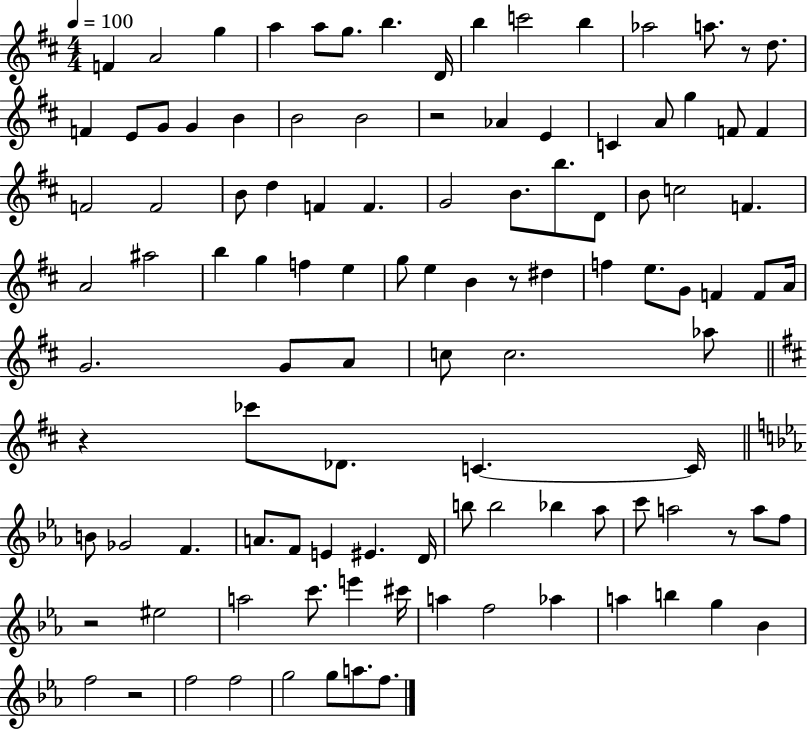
{
  \clef treble
  \numericTimeSignature
  \time 4/4
  \key d \major
  \tempo 4 = 100
  f'4 a'2 g''4 | a''4 a''8 g''8. b''4. d'16 | b''4 c'''2 b''4 | aes''2 a''8. r8 d''8. | \break f'4 e'8 g'8 g'4 b'4 | b'2 b'2 | r2 aes'4 e'4 | c'4 a'8 g''4 f'8 f'4 | \break f'2 f'2 | b'8 d''4 f'4 f'4. | g'2 b'8. b''8. d'8 | b'8 c''2 f'4. | \break a'2 ais''2 | b''4 g''4 f''4 e''4 | g''8 e''4 b'4 r8 dis''4 | f''4 e''8. g'8 f'4 f'8 a'16 | \break g'2. g'8 a'8 | c''8 c''2. aes''8 | \bar "||" \break \key d \major r4 ces'''8 des'8. c'4.~ c'16 | \bar "||" \break \key ees \major b'8 ges'2 f'4. | a'8. f'8 e'4 eis'4. d'16 | b''8 b''2 bes''4 aes''8 | c'''8 a''2 r8 a''8 f''8 | \break r2 eis''2 | a''2 c'''8. e'''4 cis'''16 | a''4 f''2 aes''4 | a''4 b''4 g''4 bes'4 | \break f''2 r2 | f''2 f''2 | g''2 g''8 a''8. f''8. | \bar "|."
}